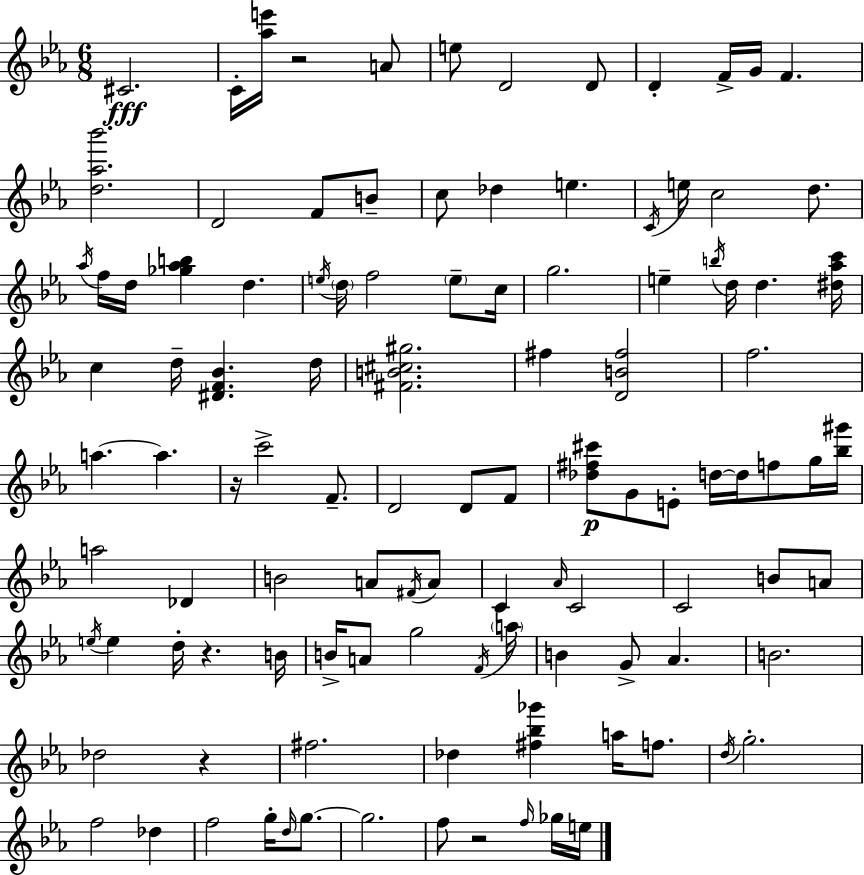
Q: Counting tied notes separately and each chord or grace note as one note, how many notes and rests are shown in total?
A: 110